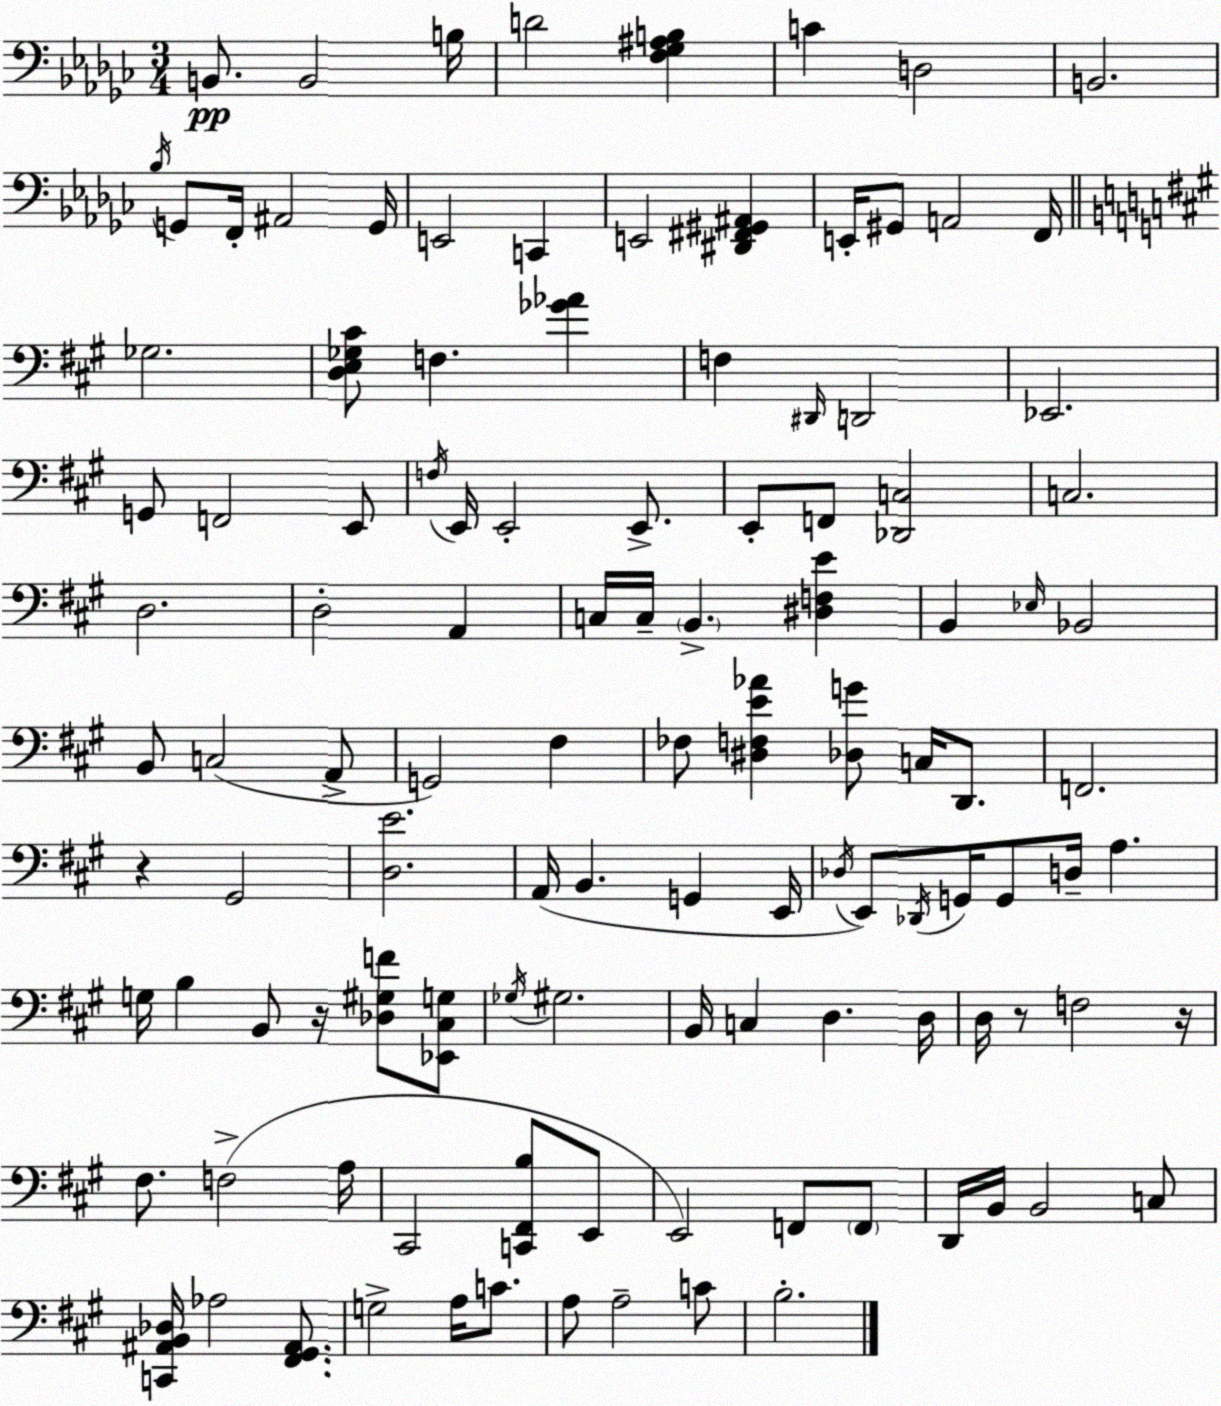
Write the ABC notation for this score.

X:1
T:
M:3/4
L:1/8
K:Ebm clef=bass
!pp!=B,,3/2 =B,,4 =B,/2 | =D4 [F,G,^A,=B,]2 | =C2 =D,4 | =B,,6 |
{/B,/2} =G,, .F,,/2 ^A,,4 =G,,/2 | =E,,4 =C,,2 | =E,,4 [^D,,^F,,^G,,^A,,]2 | .=E,,/2 ^G,, =A,,4 F,,/2 ||
K:A clef=bass
_G,6 | [D,E,_G,C] =F,3 [_G_A]2 | =F,2 {^D,,/2} =D,,4 | _E,,6 |
=G,, =F,,4 E,, | {/=F,/2} E,,/2 .E,,4 !accent!E,,3/2 | .E,, =F,, [_D,,=C,]4 | =C,6 |
D,6 | .D,4 A,,2 | =C,/2 !tenuto!=C,/2 !accent!B,,3 [^D,=F,E]2 | B,,2 {_E,/2} _B,,4 |
B,, (=C,4 !accent!A,, | =G,,4) F,2 | _F, [^D,=F,E_A]2 [_D,=G] =C,/2 =D,,3/2 | =F,,6 |
z2 G,,4 | [D,E]6 | (A,,/2 B,,3 =G,,2 E,,/2 | {/_D,/2} E,,) {/_D,,/2} =G,,/2 =G,, !tenuto!=D,/2 A,3 |
=G,/2 B,2 B,, z/2 [_D,^G,=F] [_E,,C,=G,] | {/_G,/2} ^G,6 | B,,/2 =C,2 D,3 D,/2 | D,/2 z =F,4 z/2 |
F,3/2 (!accent!=F,4 A,/2 | C,,4 [=C,,F,,B,] E,, | E,,4) =F,, =F,, | D,,/2 B,,/2 B,,4 =C, |
[=C,,^A,,B,,_D,]/2 _A,4 [F,,G,,^A,,]3/2 | !accent!=G,4 A,/2 =C3/2 | A, !tenuto!A,4 =C | .B,6 |]